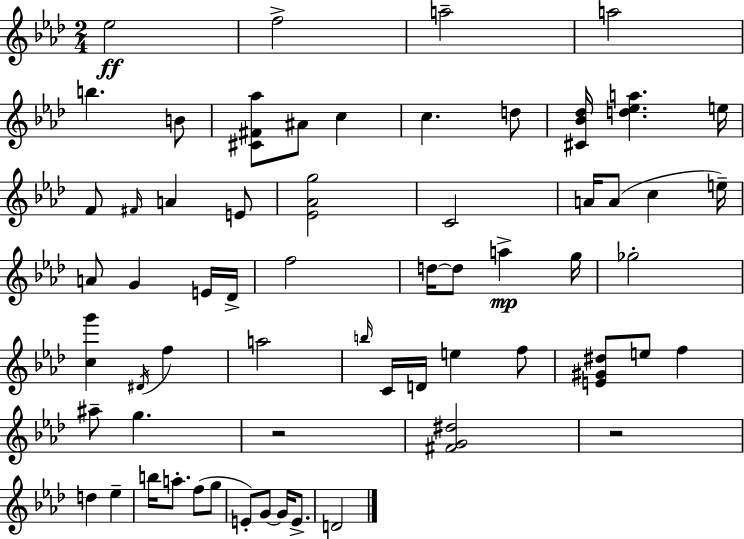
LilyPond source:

{
  \clef treble
  \numericTimeSignature
  \time 2/4
  \key aes \major
  ees''2\ff | f''2-> | a''2-- | a''2 | \break b''4. b'8 | <cis' fis' aes''>8 ais'8 c''4 | c''4. d''8 | <cis' bes' des''>16 <d'' ees'' a''>4. e''16 | \break f'8 \grace { fis'16 } a'4 e'8 | <ees' aes' g''>2 | c'2 | a'16 a'8( c''4 e''16--) | \break a'8 g'4 e'16 des'16-> | f''2 | d''16~ d''8 a''4->\mp g''16 | ges''2-. | \break <c'' g'''>4 \acciaccatura { dis'16 } f''4 | a''2 | \grace { b''16 } c'16 d'16 e''4 f''8 | <e' gis' dis''>8 e''8 f''4 | \break ais''8-- g''4. | r2 | <fis' g' dis''>2 | r2 | \break d''4 ees''4-- | b''16 a''8.-. f''8( g''8 | e'8-.) g'8~ g'16 e'8.-> | d'2 | \break \bar "|."
}